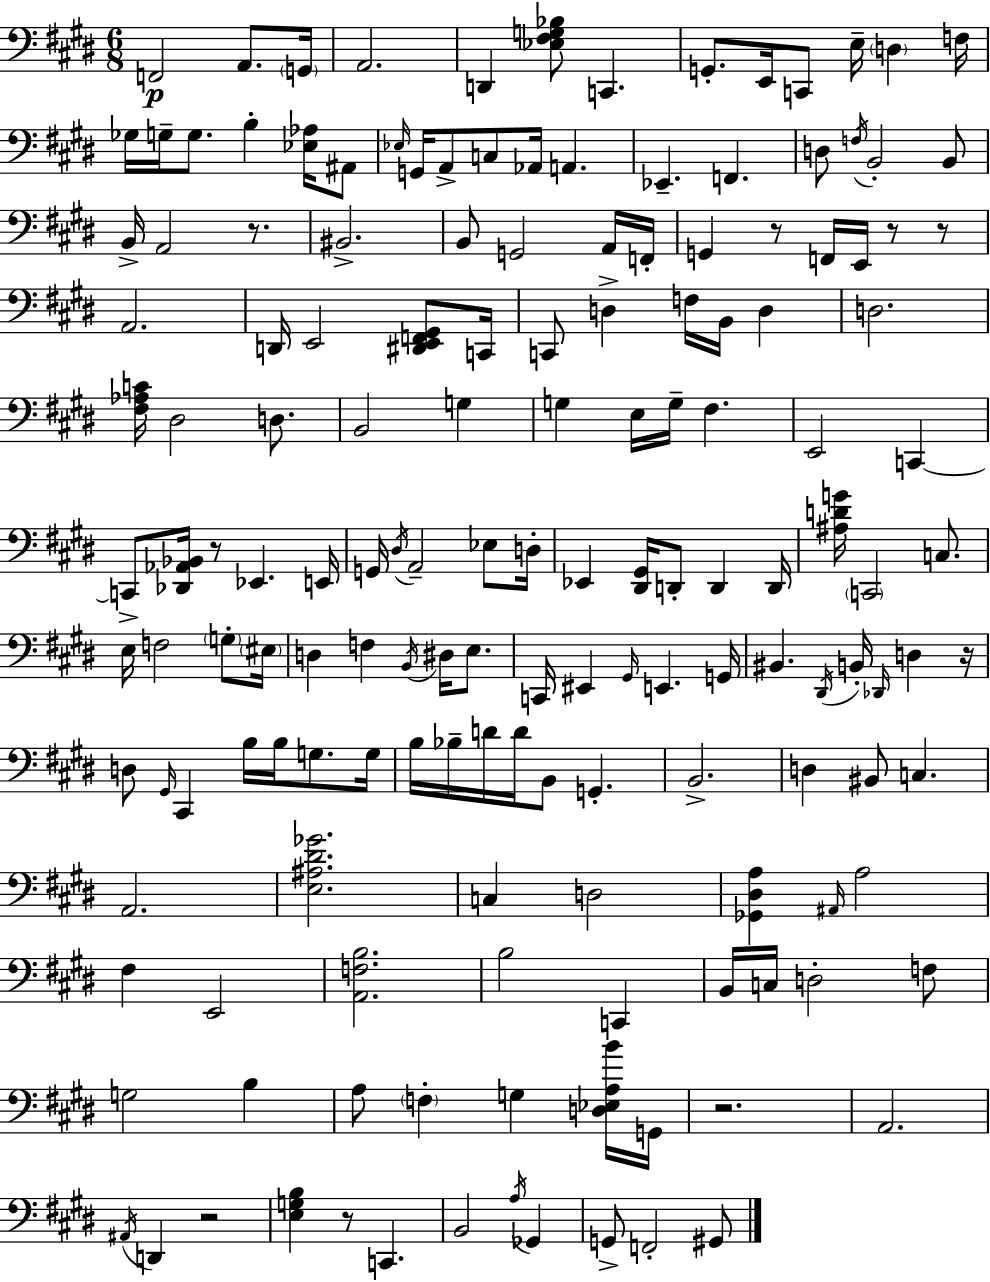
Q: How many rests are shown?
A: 9